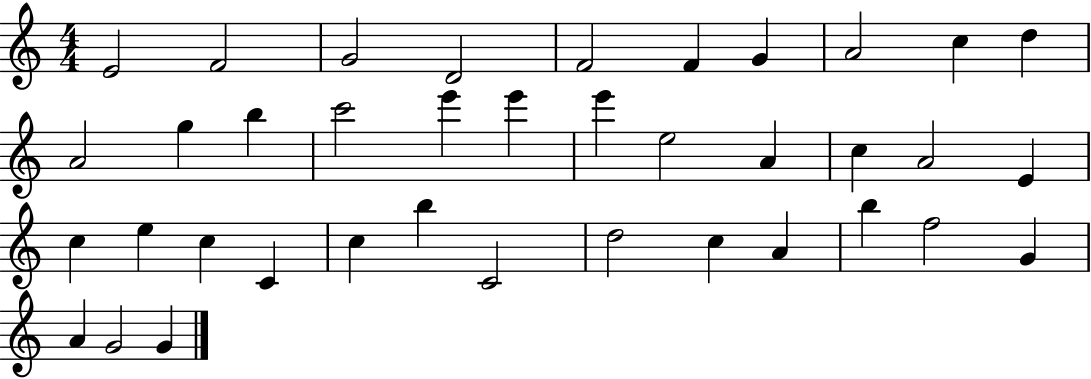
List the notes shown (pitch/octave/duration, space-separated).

E4/h F4/h G4/h D4/h F4/h F4/q G4/q A4/h C5/q D5/q A4/h G5/q B5/q C6/h E6/q E6/q E6/q E5/h A4/q C5/q A4/h E4/q C5/q E5/q C5/q C4/q C5/q B5/q C4/h D5/h C5/q A4/q B5/q F5/h G4/q A4/q G4/h G4/q